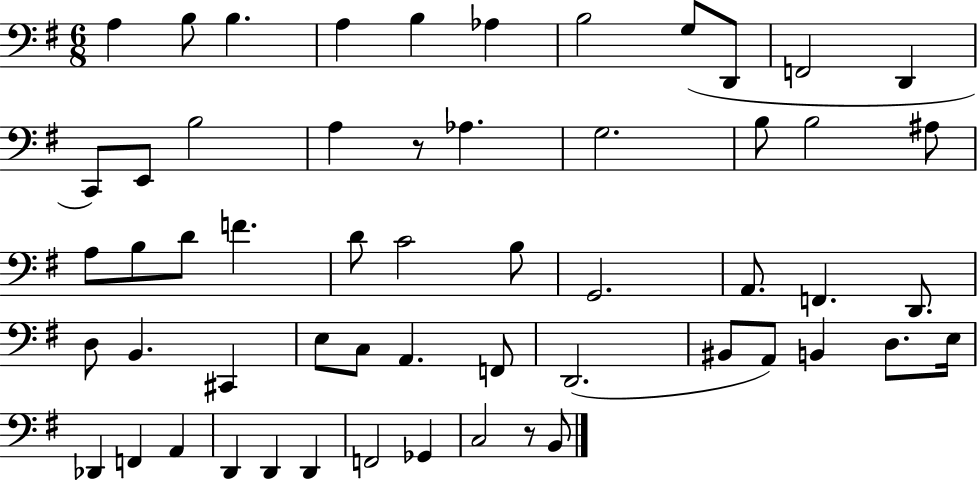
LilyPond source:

{
  \clef bass
  \numericTimeSignature
  \time 6/8
  \key g \major
  a4 b8 b4. | a4 b4 aes4 | b2 g8( d,8 | f,2 d,4 | \break c,8) e,8 b2 | a4 r8 aes4. | g2. | b8 b2 ais8 | \break a8 b8 d'8 f'4. | d'8 c'2 b8 | g,2. | a,8. f,4. d,8. | \break d8 b,4. cis,4 | e8 c8 a,4. f,8 | d,2.( | bis,8 a,8) b,4 d8. e16 | \break des,4 f,4 a,4 | d,4 d,4 d,4 | f,2 ges,4 | c2 r8 b,8 | \break \bar "|."
}